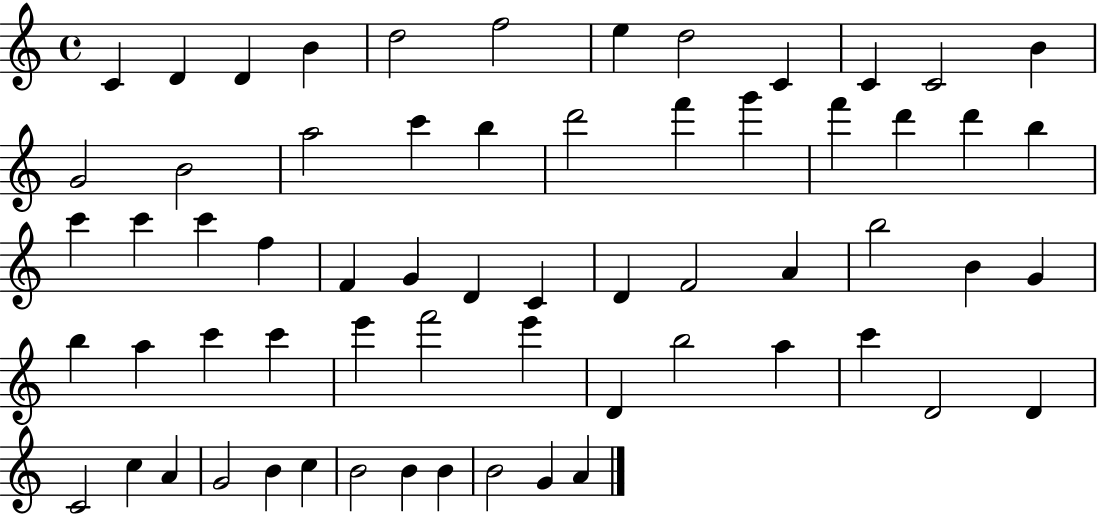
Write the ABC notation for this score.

X:1
T:
M:C
L:1/8
K:C
C2 D2 D2 B2 | d4 f4 | e2 d4 C2 | C2 C4 B2 |
G4 B4 | a4 c'2 b2 | d'4 f'2 g'2 | f'2 d'2 d'2 b2 |
c'2 c'2 c'2 f2 | F2 G2 D2 C2 | D2 F4 A2 | b4 B2 G2 |
b2 a2 c'2 c'2 | e'2 f'4 e'2 | D2 b4 a2 | c'2 D4 D2 |
C4 c2 A2 | G4 B2 c2 | B4 B2 B2 | B4 G2 A2 |]